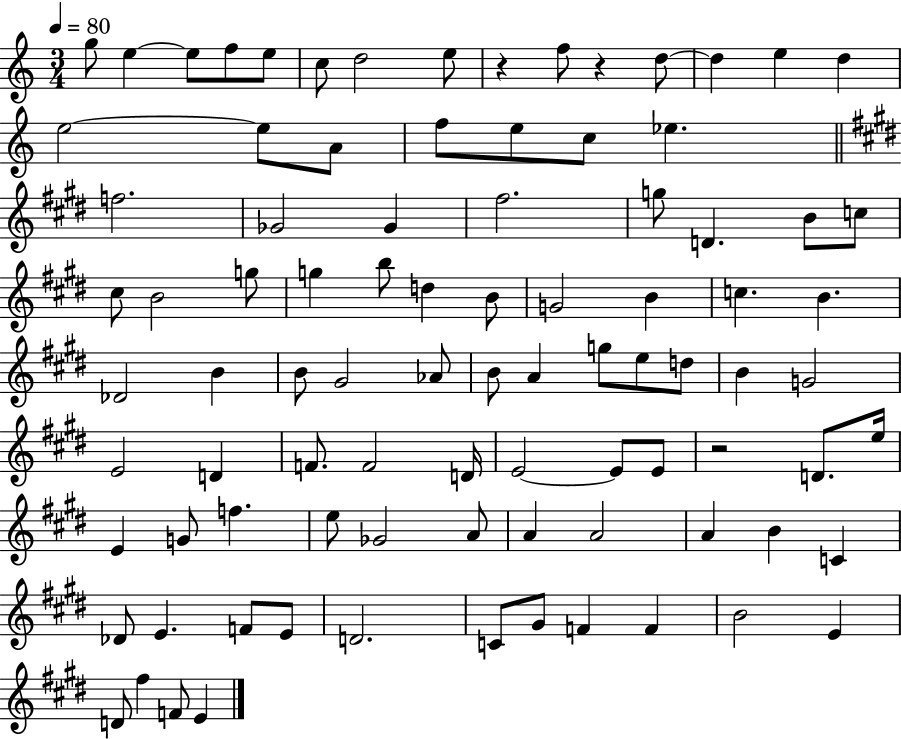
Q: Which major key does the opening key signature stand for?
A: C major